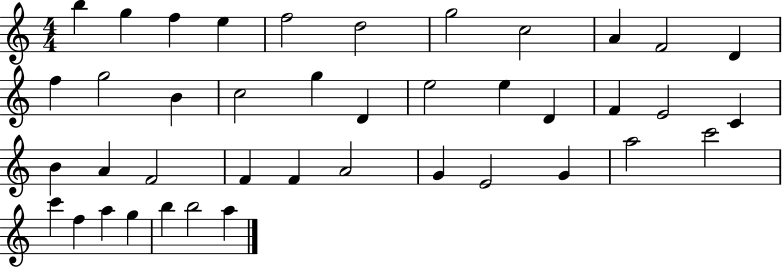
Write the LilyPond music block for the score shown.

{
  \clef treble
  \numericTimeSignature
  \time 4/4
  \key c \major
  b''4 g''4 f''4 e''4 | f''2 d''2 | g''2 c''2 | a'4 f'2 d'4 | \break f''4 g''2 b'4 | c''2 g''4 d'4 | e''2 e''4 d'4 | f'4 e'2 c'4 | \break b'4 a'4 f'2 | f'4 f'4 a'2 | g'4 e'2 g'4 | a''2 c'''2 | \break c'''4 f''4 a''4 g''4 | b''4 b''2 a''4 | \bar "|."
}